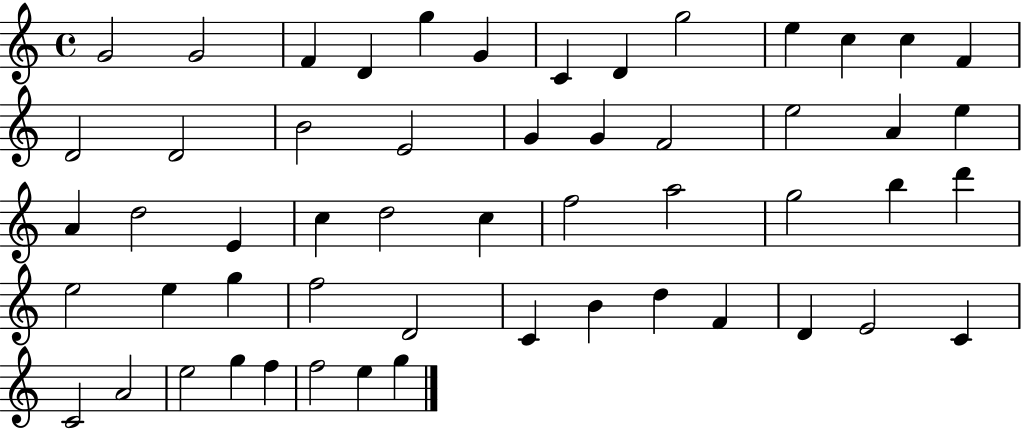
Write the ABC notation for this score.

X:1
T:
M:C
L:1/8
K:C
G4 G4 | F2 D2 g2 G2 | C2 D2 g4 | e2 c2 c2 F2 |
D4 D4 | B4 E4 | G2 G2 F4 | e4 A2 e2 |
A2 d4 E2 | c2 d4 c2 | f4 a4 | g4 b2 d'2 |
e4 e2 g2 | f4 D4 | C2 B2 d2 F2 | D2 E4 C2 |
C4 A4 | e4 g2 f2 | f4 e2 g2 |]